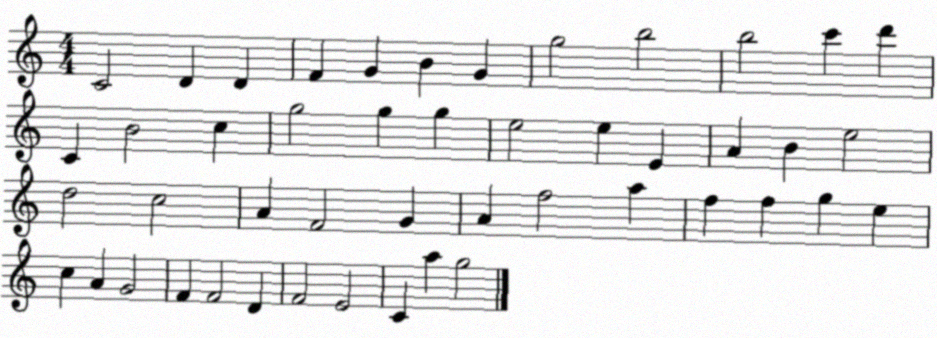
X:1
T:
M:4/4
L:1/8
K:C
C4 D2 D2 | F2 G2 B2 G2 | g4 b4 | b4 c'2 d'2 |
C2 B4 c2 | g4 g2 g2 | e4 e2 E2 | A2 B2 e4 |
d4 c4 | A2 F4 G2 | A2 f4 a2 | f2 f2 g2 e2 |
c2 A2 G4 | F2 F4 D2 | F4 E4 | C2 a2 g4 |]